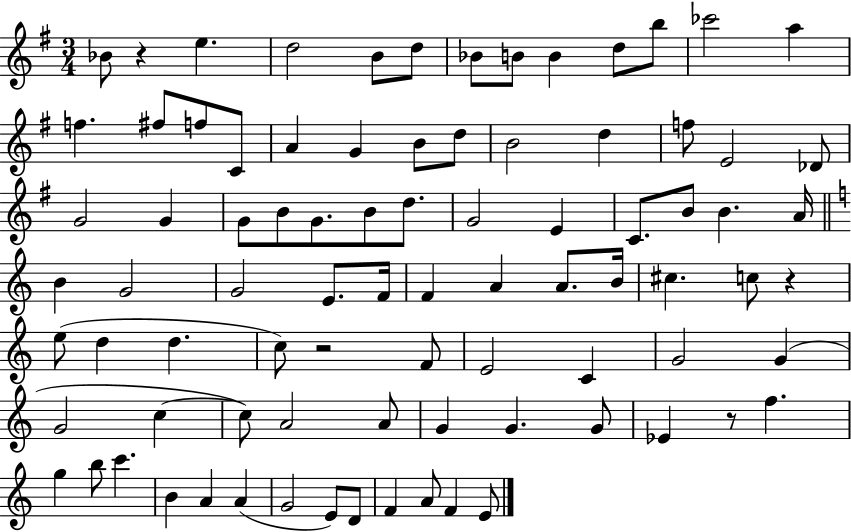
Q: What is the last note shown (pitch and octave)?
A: E4